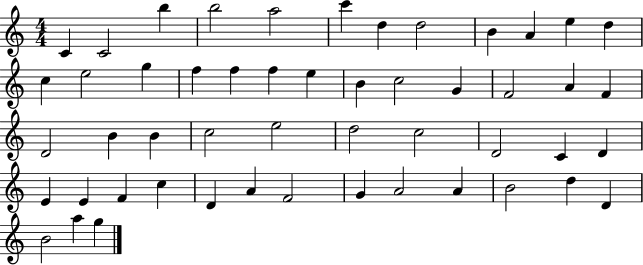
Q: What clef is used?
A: treble